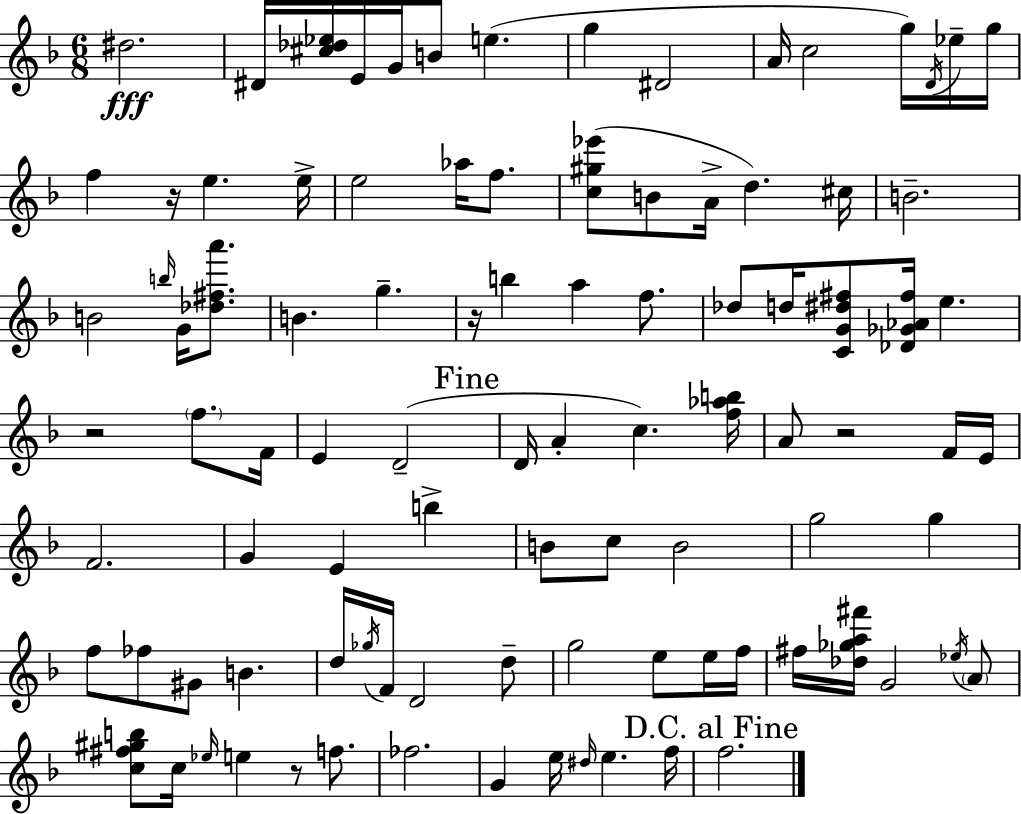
X:1
T:
M:6/8
L:1/8
K:F
!fff!^d6 | ^D/2 [^c_d_e]/2 =E/2 G/2 =B (=e3 | g2 ^D4 | A/2 c4 g/2) {/D/2} !tenuto!_e/2 g/2 |
f2 z/2 e3 !accent!e/2 | e4 _a/2 f3/2 | ([c^g_e'] =B !accent!A/2 d3) ^c/2 | !tenuto!=B6 |
=B4 {=b/2} G/2 [_d^fa']3/2 | =B3 !tenuto!g3 | z/2 =b2 a2 f3/2 | _d =d/2 [CG^d^f] [_D_G_A^f]/2 e3 |
z4 f3/2 F/2 | E2 (!tenuto!D4 "^Fine"| D/2 .A2 c3) [f_a=b]/2 | A z4 F/2 E/2 |
F6 | G2 E2 !accent!=b2 | =B c =B4 | g4 g2 |
f _f ^G =B3 | d/2 {/_g/2} F/2 D4 !tenuto!d | g4 e e/2 f/2 | ^f/2 [_d_ga^f']/2 =G4 {/_e/2} A |
[c^f^g=b] c/2 {_e/2} =e2 z =f3/2 | _f6 | G2 e/2 {^d/2} e3 f/2 | f6 "^D.C. al Fine"|]